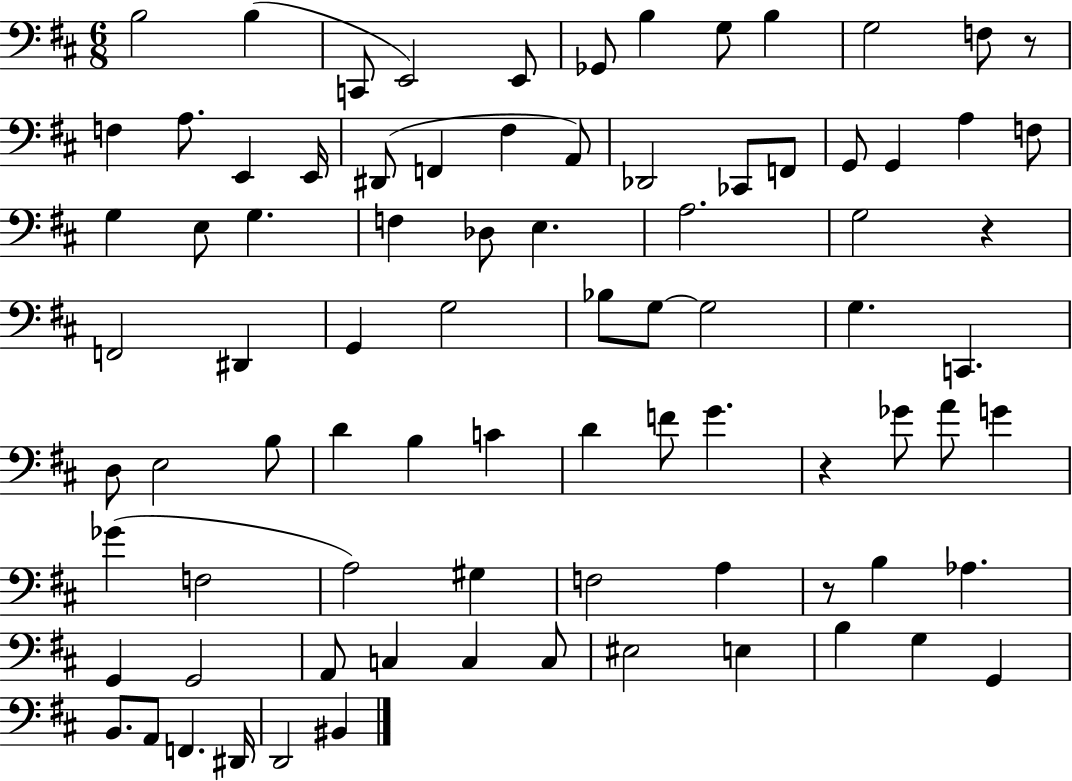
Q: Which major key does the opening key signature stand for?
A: D major